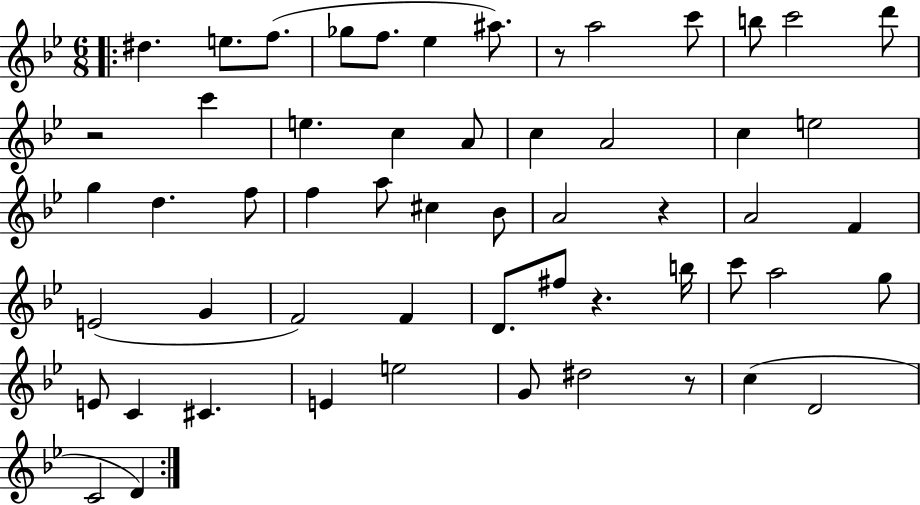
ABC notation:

X:1
T:
M:6/8
L:1/8
K:Bb
|: ^d3 =e3/2 (f3/2 | _g f3/2 e2 ^a3/2) | z a4 c' | =b c'4 d' |
z4 c'2 | =e3 c2 A | c2 A4 | c2 =e4 |
g2 d3 f | f2 a ^c2 B | A4 z2 | A4 F2 |
(=E4 G2 | F4) F2 | D3/2 ^f z3 =b/2 | c' a4 g |
=E C2 ^C3 | =E2 =e4 | G ^d4 z | (c2 D4 |
C4 D2) :|